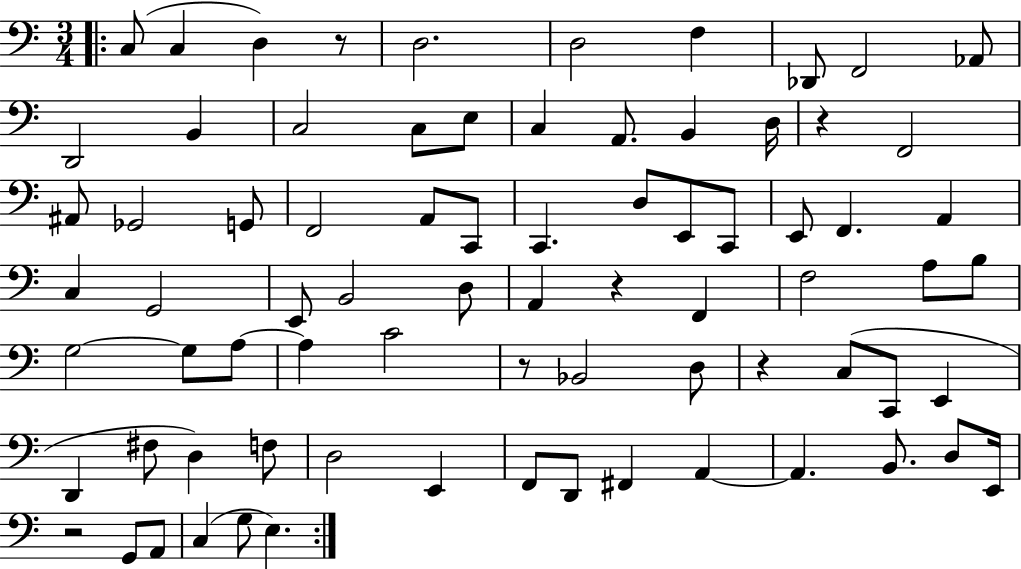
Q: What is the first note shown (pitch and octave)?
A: C3